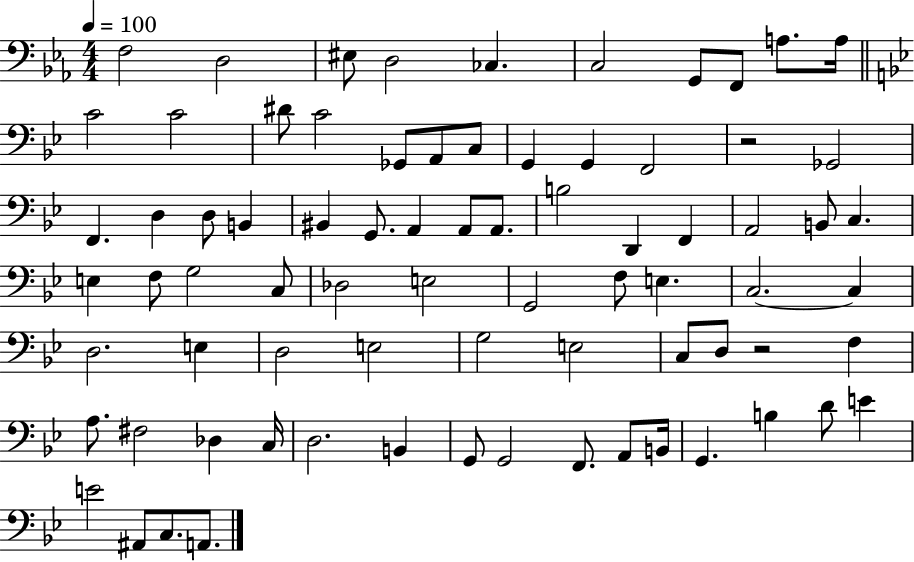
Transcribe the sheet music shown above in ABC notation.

X:1
T:
M:4/4
L:1/8
Q:1/4=100
K:Eb clef=bass
F,4 D,4 | ^E, D,4 _C,3 | C,4 G,, F,, =A,3/2 =A,/2 ||
K:Bb clef=bass
C4 C4 | ^D C4 _G,, A,, C, | G,,2 G,,2 F,,4 | z4 _G,,4 |
F,,3 D,2 D, =B,,2 | ^B,,2 G,,3/2 A,,2 A,, A,,3/2 | =B,4 D,,2 F,,2 | A,,4 =B,, C,3 |
=E,2 F, G,4 C, | _D,4 =E,4 | G,,4 F, =E,3 | C,6- C,2 |
D,6 =E,2 | D,4 =E,4 | G,4 =E,4 | C, D, z4 F,2 |
A,3/2 ^F,4 _D,2 C,/2 | D,6 =B,,2 | G,, G,,4 F,,3/2 A,, =B,,/2 | G,,3 =B,2 D =E2 |
=E4 ^A,, C,3/2 =A,,3/2 |]